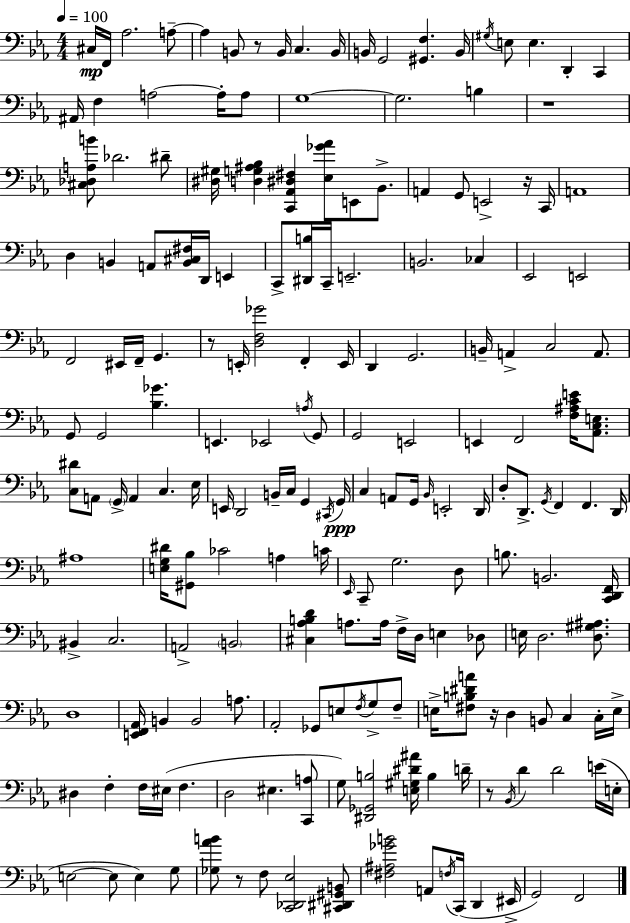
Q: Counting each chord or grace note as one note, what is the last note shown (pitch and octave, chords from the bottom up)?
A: F2